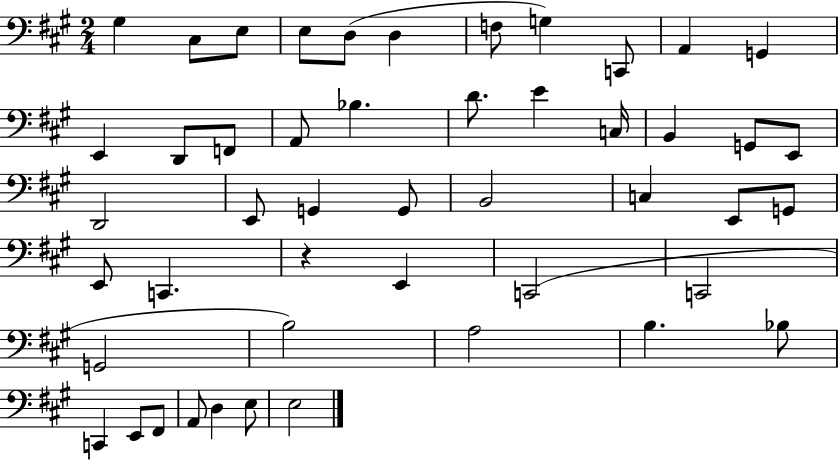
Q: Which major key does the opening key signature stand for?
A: A major